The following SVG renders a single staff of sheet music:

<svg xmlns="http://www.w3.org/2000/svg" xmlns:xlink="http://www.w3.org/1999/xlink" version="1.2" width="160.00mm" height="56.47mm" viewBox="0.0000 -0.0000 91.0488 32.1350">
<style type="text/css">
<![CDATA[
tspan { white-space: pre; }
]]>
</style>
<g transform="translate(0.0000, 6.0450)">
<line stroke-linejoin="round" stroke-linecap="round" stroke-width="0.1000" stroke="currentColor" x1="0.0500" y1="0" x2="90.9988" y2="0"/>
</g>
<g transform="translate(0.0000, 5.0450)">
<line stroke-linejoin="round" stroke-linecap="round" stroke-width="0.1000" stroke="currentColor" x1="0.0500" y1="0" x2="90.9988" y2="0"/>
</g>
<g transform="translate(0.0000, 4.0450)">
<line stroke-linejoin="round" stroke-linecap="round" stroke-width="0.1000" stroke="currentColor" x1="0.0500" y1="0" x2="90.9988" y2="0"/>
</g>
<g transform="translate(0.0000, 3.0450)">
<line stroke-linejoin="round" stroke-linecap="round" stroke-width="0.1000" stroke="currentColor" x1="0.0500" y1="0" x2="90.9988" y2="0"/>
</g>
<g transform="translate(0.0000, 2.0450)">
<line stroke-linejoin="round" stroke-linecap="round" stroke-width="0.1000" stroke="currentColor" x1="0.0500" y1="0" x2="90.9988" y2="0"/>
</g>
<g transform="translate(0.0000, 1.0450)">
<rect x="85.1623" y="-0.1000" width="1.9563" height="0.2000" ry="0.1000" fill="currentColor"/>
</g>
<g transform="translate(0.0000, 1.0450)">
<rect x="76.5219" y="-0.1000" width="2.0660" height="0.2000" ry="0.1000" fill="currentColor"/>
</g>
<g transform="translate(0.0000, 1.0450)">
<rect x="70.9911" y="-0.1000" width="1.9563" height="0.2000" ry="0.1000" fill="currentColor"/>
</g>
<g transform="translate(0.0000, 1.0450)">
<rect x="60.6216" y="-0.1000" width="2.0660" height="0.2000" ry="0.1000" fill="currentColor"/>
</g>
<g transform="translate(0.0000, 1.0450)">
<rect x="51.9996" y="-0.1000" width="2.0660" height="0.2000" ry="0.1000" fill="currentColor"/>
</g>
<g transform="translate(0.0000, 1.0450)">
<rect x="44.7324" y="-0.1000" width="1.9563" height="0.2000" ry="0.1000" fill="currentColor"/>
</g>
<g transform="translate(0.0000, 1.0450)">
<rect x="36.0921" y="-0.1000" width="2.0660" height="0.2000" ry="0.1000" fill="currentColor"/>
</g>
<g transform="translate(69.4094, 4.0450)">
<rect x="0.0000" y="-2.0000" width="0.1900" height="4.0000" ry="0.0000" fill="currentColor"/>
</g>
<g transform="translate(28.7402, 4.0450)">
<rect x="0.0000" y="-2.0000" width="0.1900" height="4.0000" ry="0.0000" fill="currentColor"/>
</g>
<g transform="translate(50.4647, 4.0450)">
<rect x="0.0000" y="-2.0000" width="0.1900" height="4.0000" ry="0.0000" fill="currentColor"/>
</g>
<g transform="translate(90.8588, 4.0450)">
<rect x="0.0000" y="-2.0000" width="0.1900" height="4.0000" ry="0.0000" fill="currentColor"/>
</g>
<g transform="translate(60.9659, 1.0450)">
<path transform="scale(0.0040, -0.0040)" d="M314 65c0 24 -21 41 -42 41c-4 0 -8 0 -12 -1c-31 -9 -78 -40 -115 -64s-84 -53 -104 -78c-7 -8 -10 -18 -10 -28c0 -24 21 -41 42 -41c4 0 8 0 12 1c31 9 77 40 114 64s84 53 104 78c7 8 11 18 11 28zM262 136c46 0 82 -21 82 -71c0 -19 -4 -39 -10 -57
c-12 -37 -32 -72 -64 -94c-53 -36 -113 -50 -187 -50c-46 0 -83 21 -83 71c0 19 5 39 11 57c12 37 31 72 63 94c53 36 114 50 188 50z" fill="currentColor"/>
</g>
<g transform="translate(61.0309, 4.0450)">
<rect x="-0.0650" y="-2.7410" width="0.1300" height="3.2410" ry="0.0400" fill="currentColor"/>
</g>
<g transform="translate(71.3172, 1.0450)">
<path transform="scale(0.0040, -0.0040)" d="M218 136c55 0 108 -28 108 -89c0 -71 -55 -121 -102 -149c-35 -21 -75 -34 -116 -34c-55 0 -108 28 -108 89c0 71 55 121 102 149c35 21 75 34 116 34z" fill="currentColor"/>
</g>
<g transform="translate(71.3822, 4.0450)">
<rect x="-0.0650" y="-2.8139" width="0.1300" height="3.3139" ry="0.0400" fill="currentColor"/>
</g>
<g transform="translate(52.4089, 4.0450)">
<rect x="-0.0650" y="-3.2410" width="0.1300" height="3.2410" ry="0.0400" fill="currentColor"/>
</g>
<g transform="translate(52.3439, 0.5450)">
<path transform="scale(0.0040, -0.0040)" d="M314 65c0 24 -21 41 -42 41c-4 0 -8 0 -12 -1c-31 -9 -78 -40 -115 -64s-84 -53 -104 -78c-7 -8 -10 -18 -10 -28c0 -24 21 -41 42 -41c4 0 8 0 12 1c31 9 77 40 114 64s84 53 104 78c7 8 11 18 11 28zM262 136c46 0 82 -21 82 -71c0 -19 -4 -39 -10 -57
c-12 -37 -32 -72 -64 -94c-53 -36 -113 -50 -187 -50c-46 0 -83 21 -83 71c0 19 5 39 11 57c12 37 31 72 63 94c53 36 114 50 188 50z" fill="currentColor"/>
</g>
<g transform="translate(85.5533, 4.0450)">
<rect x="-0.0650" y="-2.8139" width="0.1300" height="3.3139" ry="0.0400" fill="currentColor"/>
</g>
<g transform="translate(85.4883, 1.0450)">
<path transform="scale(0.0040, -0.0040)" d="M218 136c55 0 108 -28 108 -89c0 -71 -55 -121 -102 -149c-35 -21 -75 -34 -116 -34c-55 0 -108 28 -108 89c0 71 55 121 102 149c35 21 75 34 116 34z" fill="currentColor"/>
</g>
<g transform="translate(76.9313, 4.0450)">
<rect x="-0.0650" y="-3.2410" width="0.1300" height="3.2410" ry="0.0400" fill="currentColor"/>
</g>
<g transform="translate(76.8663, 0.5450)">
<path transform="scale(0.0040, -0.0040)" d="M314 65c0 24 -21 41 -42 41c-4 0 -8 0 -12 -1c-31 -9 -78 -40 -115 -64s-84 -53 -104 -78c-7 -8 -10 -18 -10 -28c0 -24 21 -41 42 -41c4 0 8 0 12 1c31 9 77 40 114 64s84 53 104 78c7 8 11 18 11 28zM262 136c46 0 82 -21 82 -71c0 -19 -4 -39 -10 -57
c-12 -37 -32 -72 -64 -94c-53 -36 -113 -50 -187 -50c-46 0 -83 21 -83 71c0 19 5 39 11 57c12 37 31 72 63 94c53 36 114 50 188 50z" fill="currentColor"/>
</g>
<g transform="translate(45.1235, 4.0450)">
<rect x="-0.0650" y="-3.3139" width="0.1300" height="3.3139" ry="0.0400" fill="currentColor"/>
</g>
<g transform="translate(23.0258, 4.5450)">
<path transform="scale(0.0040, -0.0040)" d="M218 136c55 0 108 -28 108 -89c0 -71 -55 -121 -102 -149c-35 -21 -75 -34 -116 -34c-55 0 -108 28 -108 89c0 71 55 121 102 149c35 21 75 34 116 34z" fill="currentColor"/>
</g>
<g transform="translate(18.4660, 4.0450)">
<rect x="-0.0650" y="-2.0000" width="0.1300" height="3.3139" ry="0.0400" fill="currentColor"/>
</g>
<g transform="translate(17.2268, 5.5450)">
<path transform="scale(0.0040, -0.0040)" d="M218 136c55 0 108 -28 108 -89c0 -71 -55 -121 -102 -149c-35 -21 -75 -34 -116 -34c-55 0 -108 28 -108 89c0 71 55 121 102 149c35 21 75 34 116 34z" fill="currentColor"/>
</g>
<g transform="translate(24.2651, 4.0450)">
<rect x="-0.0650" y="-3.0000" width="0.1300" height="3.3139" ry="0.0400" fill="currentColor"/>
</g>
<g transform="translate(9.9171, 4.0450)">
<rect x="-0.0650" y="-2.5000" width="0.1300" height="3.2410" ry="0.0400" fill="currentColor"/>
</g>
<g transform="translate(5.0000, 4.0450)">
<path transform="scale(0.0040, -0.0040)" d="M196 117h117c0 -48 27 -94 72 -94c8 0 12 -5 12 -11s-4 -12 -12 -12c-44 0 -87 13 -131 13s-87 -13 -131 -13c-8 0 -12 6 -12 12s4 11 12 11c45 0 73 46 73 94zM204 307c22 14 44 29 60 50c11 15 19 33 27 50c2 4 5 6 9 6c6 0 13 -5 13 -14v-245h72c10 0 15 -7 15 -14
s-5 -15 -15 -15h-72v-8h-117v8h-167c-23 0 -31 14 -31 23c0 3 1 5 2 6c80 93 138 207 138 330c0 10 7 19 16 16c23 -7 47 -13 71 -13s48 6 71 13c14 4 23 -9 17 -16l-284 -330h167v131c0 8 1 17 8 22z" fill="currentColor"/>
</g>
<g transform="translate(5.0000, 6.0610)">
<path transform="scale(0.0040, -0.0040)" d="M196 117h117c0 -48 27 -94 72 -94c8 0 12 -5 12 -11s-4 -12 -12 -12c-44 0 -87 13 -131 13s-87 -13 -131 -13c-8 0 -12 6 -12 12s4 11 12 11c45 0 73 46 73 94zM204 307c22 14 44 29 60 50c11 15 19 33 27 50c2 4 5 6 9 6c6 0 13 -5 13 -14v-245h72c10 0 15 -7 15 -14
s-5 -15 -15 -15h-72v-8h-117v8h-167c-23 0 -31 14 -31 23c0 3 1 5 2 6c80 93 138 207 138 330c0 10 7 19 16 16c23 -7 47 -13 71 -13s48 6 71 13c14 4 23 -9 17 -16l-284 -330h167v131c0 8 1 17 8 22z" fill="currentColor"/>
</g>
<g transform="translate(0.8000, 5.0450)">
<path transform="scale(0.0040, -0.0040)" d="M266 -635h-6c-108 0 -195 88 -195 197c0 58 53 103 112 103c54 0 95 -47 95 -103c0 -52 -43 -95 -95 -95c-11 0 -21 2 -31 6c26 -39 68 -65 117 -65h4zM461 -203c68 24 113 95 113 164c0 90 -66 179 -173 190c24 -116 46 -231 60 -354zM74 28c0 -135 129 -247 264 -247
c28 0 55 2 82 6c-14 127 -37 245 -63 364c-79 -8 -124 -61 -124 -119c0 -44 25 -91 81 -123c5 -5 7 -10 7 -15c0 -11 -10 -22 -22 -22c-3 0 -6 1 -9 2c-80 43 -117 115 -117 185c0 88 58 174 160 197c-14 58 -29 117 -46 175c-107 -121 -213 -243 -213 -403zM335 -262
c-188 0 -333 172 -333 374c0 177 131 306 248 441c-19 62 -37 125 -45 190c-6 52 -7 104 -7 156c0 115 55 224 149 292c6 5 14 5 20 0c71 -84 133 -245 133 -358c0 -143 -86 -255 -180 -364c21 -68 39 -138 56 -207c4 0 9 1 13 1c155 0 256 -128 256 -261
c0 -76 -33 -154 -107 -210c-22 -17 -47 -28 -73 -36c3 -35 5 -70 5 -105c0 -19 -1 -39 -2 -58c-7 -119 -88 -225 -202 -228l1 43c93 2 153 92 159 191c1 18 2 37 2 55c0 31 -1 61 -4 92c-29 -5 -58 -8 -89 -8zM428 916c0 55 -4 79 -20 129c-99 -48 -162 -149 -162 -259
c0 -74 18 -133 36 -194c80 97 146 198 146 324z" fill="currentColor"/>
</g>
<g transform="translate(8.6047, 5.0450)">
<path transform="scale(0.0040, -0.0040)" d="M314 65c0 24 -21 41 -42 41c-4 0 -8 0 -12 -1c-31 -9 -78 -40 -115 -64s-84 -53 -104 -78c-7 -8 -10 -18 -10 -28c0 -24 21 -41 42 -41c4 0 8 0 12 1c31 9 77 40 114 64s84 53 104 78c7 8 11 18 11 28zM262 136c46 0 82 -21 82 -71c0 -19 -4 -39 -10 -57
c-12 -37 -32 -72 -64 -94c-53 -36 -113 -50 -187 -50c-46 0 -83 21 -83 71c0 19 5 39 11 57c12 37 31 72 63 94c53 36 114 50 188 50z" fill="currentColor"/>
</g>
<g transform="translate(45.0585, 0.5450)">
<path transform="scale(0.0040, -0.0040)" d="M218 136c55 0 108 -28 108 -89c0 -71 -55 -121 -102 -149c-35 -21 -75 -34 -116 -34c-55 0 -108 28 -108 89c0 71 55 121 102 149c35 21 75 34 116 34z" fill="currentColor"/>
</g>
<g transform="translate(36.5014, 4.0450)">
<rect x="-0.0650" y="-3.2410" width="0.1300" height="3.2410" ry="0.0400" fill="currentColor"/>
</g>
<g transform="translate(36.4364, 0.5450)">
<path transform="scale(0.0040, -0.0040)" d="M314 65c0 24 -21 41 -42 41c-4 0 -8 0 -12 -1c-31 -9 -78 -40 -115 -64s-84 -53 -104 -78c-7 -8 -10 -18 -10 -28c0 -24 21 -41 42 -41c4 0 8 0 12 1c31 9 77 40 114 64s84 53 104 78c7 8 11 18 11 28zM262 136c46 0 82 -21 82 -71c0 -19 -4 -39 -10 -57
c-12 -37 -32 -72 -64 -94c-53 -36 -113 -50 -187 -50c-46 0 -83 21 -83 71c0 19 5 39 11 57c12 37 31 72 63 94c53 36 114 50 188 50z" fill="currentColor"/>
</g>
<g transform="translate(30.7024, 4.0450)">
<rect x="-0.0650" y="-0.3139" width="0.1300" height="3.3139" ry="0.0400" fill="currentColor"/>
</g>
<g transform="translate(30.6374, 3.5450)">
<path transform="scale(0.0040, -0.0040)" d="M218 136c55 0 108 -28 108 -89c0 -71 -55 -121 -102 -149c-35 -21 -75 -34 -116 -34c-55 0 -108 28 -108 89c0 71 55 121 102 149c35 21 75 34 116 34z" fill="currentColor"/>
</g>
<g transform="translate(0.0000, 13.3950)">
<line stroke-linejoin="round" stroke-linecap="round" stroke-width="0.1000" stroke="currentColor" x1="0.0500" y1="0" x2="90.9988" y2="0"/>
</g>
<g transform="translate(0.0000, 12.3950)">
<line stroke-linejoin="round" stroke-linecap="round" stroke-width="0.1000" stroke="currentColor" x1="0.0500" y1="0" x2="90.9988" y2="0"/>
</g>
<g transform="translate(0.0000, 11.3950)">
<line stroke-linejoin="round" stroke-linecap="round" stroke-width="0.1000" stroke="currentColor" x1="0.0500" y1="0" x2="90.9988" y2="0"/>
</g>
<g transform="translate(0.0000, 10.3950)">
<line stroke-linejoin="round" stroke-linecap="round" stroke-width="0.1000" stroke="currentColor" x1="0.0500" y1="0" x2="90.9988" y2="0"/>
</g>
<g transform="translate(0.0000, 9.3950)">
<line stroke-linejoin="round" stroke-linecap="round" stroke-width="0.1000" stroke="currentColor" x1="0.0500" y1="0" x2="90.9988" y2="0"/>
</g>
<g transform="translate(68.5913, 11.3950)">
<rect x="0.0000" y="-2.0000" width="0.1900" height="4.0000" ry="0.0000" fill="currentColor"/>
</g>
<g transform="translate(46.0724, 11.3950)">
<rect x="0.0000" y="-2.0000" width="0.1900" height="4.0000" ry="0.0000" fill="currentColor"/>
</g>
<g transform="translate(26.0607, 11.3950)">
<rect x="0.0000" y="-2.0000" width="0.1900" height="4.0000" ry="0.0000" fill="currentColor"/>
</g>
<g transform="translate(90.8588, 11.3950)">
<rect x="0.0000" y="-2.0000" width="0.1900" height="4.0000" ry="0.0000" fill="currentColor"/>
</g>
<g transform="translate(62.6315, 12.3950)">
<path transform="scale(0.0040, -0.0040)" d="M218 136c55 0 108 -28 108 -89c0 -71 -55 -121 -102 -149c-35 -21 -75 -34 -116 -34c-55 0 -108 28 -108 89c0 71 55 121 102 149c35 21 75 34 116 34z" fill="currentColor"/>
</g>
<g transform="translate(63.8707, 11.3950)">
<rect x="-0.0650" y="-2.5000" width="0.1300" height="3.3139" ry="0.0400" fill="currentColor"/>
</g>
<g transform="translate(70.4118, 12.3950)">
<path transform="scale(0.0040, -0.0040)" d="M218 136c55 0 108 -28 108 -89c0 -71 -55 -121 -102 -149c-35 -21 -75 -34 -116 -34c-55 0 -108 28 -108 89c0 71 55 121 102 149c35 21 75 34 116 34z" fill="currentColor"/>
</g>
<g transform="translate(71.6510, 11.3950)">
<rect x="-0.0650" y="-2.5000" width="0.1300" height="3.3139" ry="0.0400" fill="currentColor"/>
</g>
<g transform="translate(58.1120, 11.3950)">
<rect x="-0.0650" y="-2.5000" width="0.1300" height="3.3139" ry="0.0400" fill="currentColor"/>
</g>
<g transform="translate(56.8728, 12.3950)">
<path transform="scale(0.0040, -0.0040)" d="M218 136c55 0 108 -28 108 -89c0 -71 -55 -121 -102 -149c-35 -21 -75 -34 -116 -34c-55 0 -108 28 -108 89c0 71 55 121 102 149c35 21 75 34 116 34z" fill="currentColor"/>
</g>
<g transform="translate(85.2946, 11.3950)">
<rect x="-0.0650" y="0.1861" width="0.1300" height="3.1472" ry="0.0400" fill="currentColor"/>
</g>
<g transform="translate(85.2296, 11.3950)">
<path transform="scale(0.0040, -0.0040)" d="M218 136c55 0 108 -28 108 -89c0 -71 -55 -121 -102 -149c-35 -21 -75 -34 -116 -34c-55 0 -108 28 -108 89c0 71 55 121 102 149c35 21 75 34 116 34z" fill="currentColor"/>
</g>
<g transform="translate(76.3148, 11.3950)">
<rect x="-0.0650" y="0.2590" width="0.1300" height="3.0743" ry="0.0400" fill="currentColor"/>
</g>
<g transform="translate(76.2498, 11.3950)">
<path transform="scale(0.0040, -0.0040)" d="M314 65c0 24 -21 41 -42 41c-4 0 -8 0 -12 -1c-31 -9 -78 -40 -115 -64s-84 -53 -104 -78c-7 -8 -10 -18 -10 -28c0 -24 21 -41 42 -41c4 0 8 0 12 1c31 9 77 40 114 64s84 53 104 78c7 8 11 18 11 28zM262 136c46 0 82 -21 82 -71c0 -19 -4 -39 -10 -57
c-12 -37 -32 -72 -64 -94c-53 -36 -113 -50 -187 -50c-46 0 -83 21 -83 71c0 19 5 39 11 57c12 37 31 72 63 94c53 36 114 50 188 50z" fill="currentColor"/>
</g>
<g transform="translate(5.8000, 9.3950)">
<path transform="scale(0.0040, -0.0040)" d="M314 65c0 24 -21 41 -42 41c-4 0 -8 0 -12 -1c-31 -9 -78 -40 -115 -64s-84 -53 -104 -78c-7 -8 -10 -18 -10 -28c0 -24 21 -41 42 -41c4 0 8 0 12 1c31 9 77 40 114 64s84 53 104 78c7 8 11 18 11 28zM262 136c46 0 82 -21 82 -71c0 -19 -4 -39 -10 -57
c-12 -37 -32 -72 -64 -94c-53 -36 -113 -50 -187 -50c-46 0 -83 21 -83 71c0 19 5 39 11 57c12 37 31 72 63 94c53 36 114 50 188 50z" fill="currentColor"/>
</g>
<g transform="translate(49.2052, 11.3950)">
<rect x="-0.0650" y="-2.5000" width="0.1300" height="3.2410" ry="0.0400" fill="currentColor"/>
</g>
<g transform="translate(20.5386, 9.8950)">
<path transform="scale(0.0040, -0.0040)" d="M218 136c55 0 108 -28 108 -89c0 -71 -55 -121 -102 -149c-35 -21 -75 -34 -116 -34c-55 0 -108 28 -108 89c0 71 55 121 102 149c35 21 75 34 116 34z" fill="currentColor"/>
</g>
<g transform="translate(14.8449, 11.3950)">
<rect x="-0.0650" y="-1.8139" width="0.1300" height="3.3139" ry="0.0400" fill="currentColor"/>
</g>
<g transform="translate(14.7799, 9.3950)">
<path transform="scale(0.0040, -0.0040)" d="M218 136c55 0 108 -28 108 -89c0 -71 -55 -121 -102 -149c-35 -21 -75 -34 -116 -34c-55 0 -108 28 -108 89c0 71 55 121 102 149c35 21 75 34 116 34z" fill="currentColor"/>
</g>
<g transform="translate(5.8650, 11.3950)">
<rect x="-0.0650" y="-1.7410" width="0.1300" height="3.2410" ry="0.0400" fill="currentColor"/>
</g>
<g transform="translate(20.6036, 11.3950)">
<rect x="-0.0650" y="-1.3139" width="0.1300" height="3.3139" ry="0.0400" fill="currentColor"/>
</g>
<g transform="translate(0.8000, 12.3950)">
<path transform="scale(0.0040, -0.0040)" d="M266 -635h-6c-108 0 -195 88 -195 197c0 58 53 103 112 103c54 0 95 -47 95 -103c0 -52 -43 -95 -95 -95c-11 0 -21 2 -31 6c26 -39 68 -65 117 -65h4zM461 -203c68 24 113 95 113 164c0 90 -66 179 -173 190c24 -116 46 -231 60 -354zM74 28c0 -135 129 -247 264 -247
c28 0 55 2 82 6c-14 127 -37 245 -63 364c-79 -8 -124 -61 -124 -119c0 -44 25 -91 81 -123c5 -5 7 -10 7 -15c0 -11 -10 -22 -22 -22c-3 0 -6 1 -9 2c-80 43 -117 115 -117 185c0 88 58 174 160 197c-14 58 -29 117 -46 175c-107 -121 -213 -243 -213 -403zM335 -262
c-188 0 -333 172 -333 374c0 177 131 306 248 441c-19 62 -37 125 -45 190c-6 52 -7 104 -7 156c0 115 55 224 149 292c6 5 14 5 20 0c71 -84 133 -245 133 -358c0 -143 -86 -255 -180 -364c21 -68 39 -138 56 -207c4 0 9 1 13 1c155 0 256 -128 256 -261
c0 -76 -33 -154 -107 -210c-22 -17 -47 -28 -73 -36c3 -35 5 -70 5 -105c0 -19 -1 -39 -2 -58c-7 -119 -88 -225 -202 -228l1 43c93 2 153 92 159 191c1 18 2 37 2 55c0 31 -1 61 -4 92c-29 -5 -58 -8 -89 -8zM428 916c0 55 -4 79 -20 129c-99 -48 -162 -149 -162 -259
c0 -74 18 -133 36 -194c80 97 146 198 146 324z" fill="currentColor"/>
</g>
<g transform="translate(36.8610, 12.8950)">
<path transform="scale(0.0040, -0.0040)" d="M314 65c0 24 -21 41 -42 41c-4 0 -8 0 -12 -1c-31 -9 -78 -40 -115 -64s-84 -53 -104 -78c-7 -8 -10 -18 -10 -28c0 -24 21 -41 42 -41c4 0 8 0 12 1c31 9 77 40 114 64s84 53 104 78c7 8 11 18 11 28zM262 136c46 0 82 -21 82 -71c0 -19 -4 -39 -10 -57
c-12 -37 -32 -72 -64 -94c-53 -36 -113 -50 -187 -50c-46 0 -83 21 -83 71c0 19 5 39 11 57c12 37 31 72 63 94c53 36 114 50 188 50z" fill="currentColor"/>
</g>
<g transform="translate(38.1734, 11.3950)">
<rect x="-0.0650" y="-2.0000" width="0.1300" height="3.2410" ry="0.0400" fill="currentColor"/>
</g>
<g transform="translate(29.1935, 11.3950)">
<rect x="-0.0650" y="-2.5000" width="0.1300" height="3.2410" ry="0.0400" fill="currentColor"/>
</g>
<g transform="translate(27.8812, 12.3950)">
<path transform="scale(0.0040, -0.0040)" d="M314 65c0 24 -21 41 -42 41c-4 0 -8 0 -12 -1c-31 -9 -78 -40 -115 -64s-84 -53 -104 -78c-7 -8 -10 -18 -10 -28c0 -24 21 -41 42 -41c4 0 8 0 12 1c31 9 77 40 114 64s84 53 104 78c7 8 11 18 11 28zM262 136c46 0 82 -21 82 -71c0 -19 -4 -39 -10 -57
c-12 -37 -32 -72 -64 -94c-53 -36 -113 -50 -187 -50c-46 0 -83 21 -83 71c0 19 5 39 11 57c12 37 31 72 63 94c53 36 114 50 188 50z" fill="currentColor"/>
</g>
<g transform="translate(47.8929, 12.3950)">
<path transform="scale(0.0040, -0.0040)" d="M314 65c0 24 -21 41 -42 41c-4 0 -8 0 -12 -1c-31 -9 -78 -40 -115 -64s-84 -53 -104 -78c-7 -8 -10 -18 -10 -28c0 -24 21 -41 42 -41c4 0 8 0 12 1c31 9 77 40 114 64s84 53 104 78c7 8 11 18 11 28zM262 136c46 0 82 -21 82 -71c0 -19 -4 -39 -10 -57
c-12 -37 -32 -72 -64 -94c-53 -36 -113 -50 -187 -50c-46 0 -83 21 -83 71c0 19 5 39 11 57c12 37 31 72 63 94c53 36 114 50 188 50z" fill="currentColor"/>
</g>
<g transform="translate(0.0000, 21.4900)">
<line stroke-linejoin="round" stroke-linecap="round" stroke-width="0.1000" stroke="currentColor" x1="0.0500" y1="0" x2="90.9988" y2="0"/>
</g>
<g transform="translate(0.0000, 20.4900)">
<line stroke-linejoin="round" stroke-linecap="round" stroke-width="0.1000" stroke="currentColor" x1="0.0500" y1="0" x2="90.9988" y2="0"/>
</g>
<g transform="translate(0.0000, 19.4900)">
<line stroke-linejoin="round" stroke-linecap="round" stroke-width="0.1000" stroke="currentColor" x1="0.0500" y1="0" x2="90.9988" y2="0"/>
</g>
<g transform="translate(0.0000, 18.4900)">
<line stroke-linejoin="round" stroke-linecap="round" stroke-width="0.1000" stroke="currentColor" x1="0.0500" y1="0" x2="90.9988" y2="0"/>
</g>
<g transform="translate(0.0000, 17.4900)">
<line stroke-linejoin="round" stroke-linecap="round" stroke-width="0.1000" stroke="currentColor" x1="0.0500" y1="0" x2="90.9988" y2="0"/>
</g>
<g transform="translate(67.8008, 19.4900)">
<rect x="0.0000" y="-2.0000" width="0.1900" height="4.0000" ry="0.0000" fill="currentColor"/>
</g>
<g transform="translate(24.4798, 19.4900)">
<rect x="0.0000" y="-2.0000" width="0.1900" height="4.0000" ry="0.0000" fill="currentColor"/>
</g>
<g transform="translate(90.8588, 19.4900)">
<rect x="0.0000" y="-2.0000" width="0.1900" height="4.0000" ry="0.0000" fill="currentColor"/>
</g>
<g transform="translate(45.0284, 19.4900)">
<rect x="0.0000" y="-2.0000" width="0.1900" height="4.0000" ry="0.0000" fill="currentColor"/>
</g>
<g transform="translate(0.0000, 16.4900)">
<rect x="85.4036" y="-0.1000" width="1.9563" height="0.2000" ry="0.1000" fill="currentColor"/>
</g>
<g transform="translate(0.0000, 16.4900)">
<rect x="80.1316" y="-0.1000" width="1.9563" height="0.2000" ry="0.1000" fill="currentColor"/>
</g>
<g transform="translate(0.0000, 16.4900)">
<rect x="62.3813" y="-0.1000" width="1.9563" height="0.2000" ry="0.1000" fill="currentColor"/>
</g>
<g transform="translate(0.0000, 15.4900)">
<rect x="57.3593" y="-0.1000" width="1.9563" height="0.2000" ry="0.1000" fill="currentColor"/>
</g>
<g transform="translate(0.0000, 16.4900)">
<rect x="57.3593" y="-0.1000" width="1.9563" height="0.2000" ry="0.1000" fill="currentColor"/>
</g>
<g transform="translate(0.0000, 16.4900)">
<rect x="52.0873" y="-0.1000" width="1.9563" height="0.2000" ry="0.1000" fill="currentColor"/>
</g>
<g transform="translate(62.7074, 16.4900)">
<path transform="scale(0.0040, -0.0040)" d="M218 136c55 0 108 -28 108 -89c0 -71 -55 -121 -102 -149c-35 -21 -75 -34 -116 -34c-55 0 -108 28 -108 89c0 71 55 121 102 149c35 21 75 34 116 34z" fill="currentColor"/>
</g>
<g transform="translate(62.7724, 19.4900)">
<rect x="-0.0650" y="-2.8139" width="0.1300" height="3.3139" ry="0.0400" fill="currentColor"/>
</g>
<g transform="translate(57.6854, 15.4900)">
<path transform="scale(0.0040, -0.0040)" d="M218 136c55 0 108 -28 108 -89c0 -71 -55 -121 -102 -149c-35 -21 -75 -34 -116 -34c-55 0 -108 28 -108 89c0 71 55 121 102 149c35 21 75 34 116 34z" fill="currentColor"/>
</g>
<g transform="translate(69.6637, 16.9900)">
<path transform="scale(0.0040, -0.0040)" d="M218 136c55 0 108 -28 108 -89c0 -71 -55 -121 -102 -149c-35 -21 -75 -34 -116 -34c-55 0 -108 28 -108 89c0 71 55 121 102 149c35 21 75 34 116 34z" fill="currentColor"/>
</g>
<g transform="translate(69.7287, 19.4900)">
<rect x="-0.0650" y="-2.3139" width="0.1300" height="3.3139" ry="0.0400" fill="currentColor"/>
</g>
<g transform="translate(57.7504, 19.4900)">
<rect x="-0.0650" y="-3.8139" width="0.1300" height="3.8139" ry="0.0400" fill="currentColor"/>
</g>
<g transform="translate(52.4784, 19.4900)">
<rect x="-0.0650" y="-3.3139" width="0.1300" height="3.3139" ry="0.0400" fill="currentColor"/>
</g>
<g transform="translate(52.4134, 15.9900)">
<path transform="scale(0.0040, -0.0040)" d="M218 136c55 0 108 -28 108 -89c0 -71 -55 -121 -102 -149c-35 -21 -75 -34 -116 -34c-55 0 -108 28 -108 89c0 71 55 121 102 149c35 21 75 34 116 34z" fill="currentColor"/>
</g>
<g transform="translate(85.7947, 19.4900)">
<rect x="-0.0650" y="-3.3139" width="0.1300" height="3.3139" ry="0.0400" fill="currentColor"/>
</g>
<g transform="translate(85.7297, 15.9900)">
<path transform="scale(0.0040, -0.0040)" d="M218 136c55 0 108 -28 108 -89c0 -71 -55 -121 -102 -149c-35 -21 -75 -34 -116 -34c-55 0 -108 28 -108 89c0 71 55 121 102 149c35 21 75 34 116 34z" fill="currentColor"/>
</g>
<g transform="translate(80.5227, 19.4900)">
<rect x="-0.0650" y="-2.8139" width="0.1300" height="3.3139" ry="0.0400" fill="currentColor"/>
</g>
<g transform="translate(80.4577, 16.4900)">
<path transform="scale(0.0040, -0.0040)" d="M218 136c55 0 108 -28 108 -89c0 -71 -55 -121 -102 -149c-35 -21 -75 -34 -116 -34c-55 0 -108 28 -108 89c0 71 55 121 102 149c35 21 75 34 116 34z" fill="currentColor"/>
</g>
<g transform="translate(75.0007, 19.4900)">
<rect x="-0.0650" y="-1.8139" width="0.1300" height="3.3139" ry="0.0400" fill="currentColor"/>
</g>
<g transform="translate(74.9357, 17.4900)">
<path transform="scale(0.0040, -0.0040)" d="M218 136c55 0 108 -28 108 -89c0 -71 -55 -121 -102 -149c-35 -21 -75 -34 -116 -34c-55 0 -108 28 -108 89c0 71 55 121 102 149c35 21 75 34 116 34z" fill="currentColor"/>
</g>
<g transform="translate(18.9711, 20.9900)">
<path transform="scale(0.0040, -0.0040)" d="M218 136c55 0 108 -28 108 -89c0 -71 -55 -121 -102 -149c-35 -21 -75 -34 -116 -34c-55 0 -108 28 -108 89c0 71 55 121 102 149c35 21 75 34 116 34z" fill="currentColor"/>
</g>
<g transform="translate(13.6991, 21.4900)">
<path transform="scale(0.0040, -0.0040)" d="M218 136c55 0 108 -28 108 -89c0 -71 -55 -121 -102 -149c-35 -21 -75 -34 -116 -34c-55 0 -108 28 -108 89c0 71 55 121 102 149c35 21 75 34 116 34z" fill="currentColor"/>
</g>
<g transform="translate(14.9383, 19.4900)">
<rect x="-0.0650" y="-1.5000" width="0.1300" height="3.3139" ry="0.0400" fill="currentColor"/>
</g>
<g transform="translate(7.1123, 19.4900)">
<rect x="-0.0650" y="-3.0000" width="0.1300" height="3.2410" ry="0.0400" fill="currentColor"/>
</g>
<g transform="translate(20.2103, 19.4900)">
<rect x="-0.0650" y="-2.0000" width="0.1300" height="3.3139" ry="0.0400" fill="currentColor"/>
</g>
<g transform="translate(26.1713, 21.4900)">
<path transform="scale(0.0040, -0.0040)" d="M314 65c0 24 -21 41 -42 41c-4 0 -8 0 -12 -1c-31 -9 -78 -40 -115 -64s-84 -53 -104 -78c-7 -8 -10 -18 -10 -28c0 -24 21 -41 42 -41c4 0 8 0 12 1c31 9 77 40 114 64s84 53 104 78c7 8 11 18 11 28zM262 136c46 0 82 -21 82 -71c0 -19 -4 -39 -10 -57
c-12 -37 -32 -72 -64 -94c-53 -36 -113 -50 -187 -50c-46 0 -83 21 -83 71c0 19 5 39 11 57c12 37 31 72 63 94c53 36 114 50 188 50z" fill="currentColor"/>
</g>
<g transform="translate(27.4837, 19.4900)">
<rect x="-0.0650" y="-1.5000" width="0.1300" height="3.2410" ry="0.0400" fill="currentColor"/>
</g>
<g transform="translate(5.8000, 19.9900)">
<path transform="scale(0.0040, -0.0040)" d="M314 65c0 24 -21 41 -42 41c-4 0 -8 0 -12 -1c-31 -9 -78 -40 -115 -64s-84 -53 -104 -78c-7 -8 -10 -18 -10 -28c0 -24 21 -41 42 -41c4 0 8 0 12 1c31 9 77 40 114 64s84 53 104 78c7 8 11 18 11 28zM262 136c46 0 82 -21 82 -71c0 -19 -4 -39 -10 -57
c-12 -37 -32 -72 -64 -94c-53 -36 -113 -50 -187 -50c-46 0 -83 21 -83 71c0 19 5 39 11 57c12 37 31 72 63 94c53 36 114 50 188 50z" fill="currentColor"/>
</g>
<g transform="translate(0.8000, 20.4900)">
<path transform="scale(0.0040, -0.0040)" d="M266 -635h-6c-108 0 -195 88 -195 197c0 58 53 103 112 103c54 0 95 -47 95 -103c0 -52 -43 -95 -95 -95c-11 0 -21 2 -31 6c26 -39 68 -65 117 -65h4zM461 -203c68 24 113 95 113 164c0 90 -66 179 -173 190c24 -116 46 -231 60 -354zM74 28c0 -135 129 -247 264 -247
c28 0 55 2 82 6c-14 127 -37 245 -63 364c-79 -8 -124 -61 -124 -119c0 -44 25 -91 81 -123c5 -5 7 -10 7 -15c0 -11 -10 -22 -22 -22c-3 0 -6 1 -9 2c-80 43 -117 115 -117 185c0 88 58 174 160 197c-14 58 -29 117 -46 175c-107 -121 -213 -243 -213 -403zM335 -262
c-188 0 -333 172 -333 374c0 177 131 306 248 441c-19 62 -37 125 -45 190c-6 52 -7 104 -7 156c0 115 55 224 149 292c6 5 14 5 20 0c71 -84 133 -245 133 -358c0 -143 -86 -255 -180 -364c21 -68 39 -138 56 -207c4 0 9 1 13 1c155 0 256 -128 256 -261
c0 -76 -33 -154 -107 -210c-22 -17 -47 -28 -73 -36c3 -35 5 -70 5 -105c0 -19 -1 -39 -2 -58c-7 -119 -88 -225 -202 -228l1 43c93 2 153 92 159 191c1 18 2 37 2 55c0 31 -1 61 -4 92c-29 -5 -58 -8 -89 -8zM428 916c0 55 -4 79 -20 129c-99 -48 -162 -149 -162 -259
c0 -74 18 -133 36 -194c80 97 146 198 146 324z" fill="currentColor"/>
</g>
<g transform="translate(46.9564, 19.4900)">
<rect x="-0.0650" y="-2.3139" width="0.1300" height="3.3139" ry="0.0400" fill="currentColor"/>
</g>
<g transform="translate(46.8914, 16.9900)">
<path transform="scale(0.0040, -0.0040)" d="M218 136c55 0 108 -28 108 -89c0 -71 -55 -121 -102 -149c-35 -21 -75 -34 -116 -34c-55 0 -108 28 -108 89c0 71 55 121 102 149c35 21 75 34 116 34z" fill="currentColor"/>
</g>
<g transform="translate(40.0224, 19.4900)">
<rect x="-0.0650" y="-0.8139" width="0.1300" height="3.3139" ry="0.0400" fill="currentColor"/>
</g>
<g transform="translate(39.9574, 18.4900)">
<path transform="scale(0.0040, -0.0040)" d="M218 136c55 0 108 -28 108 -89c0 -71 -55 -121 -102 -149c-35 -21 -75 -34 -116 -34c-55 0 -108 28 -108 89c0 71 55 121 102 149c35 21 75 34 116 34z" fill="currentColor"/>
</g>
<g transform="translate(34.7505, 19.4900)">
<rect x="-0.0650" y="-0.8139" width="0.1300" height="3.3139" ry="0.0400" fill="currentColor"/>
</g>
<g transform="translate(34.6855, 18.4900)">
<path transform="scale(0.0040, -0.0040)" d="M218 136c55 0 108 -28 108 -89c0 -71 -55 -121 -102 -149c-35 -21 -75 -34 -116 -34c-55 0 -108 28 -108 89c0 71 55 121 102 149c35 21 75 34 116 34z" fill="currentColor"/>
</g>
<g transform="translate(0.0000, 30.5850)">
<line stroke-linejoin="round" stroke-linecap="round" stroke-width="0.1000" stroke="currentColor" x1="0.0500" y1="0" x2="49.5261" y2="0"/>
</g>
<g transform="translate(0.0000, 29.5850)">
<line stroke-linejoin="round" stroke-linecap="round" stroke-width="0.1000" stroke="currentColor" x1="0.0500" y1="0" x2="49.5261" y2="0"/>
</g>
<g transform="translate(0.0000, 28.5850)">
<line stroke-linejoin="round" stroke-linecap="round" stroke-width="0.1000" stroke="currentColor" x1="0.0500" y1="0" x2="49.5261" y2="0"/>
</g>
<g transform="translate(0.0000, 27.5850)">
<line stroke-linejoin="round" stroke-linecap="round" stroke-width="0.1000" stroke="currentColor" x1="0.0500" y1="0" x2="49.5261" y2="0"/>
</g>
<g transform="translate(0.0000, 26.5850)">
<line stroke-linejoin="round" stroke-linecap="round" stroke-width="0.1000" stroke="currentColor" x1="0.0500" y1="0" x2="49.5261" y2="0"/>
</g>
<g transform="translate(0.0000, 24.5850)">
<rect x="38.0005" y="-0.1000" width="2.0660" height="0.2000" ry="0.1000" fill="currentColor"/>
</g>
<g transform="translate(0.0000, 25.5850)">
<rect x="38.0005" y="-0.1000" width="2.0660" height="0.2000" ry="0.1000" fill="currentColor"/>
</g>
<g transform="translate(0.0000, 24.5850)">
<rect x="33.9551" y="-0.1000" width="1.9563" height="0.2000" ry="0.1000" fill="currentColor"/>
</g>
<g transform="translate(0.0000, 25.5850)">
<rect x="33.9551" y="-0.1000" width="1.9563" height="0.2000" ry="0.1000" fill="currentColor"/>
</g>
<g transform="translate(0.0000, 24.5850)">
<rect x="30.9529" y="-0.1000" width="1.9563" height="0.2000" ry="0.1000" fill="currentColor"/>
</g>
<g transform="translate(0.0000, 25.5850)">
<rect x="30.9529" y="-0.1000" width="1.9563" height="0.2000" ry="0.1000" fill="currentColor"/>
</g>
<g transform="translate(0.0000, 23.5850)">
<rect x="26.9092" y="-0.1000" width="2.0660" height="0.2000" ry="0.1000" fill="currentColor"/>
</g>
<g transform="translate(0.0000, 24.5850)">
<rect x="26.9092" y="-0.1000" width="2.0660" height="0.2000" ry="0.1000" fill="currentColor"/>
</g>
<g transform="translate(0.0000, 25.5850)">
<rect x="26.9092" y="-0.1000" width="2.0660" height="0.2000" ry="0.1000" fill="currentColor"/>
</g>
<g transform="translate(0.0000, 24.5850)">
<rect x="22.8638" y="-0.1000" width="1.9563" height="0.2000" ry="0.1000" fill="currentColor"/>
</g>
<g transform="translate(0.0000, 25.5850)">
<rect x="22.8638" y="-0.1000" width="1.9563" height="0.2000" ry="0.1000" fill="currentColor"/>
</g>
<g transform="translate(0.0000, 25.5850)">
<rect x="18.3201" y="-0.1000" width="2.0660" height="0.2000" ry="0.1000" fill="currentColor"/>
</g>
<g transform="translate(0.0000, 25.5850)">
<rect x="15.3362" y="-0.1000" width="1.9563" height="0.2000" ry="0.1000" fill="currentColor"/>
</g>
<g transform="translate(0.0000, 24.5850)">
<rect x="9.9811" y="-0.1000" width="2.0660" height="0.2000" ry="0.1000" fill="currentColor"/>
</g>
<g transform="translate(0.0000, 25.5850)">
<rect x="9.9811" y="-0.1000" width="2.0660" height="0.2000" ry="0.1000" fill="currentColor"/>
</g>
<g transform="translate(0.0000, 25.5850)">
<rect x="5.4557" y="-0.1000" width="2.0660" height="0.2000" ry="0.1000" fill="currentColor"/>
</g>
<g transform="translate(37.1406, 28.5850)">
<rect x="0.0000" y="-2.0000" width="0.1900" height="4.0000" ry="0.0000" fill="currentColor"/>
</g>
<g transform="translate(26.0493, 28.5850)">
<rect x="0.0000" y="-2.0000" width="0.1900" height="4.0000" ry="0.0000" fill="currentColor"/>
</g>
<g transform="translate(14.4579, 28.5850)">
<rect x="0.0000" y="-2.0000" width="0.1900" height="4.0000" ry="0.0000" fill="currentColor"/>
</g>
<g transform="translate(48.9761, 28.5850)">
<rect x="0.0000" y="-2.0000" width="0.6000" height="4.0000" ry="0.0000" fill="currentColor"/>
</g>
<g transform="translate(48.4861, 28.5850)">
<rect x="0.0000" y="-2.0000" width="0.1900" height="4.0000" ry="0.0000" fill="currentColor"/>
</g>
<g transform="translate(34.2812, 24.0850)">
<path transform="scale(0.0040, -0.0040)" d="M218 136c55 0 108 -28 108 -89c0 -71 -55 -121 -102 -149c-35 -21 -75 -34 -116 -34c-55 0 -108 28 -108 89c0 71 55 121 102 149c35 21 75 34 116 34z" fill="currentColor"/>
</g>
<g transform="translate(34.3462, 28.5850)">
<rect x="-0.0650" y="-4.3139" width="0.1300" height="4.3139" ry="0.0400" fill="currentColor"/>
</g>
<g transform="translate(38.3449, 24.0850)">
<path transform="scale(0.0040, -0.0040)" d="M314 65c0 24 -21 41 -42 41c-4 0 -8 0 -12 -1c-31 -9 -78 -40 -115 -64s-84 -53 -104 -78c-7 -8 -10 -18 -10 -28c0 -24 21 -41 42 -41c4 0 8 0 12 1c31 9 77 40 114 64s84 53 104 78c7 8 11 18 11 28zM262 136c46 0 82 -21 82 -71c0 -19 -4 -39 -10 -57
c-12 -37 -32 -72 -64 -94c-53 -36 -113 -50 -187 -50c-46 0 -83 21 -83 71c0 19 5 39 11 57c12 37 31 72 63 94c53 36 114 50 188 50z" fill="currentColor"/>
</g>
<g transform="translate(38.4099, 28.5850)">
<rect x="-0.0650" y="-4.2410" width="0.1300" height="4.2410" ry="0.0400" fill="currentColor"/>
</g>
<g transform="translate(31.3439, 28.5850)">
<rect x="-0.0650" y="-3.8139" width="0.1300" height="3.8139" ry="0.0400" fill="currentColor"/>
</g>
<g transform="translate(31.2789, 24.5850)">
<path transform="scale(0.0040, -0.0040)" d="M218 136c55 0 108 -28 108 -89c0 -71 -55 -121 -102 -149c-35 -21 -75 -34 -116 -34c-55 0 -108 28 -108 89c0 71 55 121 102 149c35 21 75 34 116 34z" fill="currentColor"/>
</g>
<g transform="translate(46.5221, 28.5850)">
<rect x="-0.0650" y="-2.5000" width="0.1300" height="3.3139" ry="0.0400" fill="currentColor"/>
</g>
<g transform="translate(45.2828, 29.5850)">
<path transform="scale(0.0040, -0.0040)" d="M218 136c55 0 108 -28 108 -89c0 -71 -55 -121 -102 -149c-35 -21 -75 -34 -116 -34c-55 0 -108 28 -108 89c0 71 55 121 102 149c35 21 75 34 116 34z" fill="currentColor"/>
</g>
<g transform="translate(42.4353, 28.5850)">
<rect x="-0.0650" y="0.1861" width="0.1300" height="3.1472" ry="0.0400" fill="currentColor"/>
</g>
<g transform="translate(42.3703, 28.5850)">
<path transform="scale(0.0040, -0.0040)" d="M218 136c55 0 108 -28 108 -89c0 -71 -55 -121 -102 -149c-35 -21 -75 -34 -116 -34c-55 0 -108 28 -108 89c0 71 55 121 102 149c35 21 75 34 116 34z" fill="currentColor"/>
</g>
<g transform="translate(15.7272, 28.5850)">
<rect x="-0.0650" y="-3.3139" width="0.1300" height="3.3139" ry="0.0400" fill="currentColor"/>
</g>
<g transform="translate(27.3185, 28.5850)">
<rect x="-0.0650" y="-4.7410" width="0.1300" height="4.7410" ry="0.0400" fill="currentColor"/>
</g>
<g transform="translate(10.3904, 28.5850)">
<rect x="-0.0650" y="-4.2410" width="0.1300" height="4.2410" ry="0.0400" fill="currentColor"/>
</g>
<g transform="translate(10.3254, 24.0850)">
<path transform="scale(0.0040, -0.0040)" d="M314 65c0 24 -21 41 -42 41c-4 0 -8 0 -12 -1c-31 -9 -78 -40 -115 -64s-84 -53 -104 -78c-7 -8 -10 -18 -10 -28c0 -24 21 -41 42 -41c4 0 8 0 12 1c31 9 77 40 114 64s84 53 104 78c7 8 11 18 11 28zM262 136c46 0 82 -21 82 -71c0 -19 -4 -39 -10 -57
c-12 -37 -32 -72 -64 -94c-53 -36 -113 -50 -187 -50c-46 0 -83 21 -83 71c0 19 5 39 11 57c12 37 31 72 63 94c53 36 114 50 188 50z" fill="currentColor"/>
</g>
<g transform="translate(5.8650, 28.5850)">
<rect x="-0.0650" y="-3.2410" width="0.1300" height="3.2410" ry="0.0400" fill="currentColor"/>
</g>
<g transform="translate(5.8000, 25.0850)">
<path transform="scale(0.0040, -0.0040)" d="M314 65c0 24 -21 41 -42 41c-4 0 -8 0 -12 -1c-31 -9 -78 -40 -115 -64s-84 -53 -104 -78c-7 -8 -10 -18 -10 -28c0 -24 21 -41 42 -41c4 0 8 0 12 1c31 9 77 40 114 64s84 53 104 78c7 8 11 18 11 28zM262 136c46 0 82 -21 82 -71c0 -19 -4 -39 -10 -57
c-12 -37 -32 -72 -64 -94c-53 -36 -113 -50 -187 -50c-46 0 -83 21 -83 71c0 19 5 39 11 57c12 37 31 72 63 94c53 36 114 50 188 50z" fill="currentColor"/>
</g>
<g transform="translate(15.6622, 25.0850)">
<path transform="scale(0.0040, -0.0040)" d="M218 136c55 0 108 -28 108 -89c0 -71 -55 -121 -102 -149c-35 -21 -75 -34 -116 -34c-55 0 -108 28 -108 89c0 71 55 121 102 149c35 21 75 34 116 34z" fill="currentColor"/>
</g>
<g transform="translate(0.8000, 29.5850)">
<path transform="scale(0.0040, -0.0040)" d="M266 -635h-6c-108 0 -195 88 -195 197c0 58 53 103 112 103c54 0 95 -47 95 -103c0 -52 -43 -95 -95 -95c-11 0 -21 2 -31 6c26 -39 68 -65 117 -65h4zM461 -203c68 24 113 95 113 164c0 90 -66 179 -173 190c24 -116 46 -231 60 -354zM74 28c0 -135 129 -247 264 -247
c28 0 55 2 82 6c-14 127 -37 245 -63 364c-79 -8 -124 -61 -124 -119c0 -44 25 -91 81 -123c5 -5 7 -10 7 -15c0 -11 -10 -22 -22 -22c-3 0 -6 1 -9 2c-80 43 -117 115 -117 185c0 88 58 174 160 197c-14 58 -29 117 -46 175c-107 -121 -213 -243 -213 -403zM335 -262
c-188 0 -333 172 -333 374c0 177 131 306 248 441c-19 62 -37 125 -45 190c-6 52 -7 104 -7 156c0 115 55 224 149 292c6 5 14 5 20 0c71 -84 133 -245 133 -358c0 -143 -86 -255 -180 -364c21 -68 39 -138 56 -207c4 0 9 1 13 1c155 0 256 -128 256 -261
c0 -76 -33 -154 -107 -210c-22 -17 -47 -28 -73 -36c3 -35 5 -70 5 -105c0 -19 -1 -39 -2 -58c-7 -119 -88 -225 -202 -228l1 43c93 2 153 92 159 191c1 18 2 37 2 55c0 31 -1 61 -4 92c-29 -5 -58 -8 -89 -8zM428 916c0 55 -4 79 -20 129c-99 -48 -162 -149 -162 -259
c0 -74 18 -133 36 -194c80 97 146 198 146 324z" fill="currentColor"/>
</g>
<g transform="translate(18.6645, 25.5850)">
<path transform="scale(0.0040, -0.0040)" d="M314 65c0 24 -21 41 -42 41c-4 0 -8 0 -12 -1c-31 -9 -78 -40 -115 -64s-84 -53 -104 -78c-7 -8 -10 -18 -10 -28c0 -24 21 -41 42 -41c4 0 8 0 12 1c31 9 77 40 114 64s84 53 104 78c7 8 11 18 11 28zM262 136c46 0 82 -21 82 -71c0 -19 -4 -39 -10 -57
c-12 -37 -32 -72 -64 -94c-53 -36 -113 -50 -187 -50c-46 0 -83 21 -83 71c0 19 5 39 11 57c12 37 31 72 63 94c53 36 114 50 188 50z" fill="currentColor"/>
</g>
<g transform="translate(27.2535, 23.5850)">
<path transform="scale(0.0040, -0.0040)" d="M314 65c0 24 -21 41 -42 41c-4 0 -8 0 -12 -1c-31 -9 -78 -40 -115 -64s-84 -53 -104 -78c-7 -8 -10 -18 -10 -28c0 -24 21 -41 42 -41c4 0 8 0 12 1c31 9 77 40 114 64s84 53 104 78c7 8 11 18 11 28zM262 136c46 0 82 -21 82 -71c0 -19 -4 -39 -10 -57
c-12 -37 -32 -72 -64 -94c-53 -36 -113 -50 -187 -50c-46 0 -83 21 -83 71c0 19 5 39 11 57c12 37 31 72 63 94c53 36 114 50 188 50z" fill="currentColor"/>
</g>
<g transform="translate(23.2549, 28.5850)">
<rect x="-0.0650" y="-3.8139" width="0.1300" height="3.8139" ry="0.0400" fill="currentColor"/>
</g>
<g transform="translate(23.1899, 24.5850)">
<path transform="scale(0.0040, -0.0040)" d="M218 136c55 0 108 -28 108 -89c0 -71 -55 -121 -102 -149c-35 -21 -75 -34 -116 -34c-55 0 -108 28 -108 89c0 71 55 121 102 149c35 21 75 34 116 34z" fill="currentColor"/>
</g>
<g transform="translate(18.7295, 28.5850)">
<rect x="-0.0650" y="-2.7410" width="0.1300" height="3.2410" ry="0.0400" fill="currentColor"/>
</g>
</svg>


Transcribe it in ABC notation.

X:1
T:
M:4/4
L:1/8
K:C
G4 F2 A2 | c2 b4 b2 | b4 a4 | a2 b4 a2 |
f4 f2 e2 | G4 F4 | G4 G2 G2 | G2 B4 B2 |
A4 E2 F2 | E4 d2 d2 | g2 b2 c'2 a2 | g2 f2 a2 b2 |
b4 d'4 | b2 a4 c'2 | e'4 c'2 d'2 | d'4 B2 G2 |]